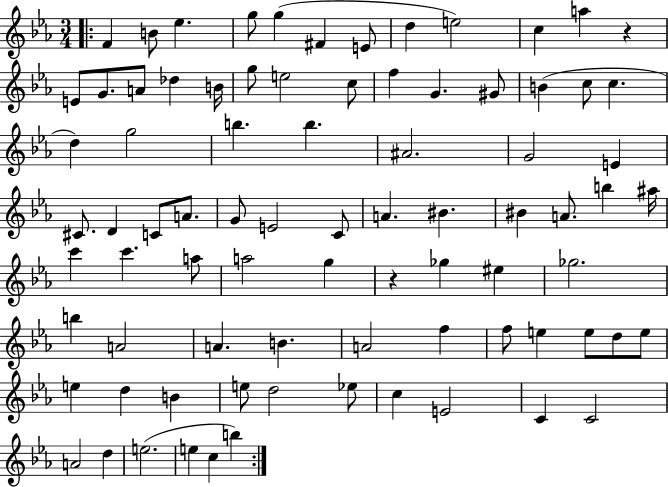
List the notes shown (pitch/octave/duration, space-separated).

F4/q B4/e Eb5/q. G5/e G5/q F#4/q E4/e D5/q E5/h C5/q A5/q R/q E4/e G4/e. A4/e Db5/q B4/s G5/e E5/h C5/e F5/q G4/q. G#4/e B4/q C5/e C5/q. D5/q G5/h B5/q. B5/q. A#4/h. G4/h E4/q C#4/e. D4/q C4/e A4/e. G4/e E4/h C4/e A4/q. B#4/q. B#4/q A4/e. B5/q A#5/s C6/q C6/q. A5/e A5/h G5/q R/q Gb5/q E#5/q Gb5/h. B5/q A4/h A4/q. B4/q. A4/h F5/q F5/e E5/q E5/e D5/e E5/e E5/q D5/q B4/q E5/e D5/h Eb5/e C5/q E4/h C4/q C4/h A4/h D5/q E5/h. E5/q C5/q B5/q